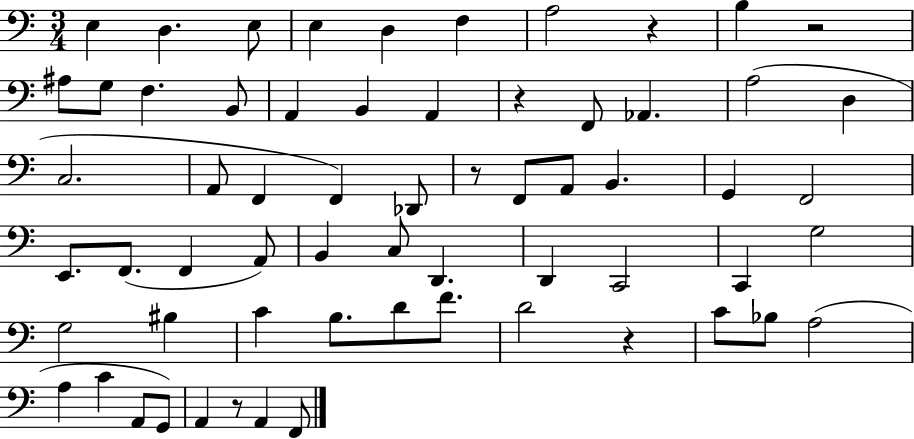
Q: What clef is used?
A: bass